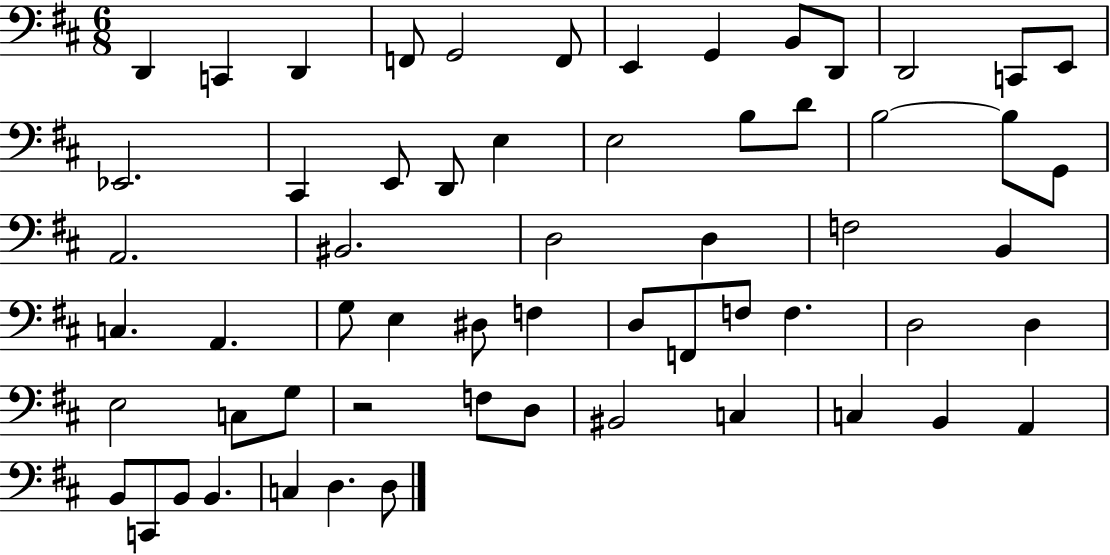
{
  \clef bass
  \numericTimeSignature
  \time 6/8
  \key d \major
  d,4 c,4 d,4 | f,8 g,2 f,8 | e,4 g,4 b,8 d,8 | d,2 c,8 e,8 | \break ees,2. | cis,4 e,8 d,8 e4 | e2 b8 d'8 | b2~ b8 g,8 | \break a,2. | bis,2. | d2 d4 | f2 b,4 | \break c4. a,4. | g8 e4 dis8 f4 | d8 f,8 f8 f4. | d2 d4 | \break e2 c8 g8 | r2 f8 d8 | bis,2 c4 | c4 b,4 a,4 | \break b,8 c,8 b,8 b,4. | c4 d4. d8 | \bar "|."
}